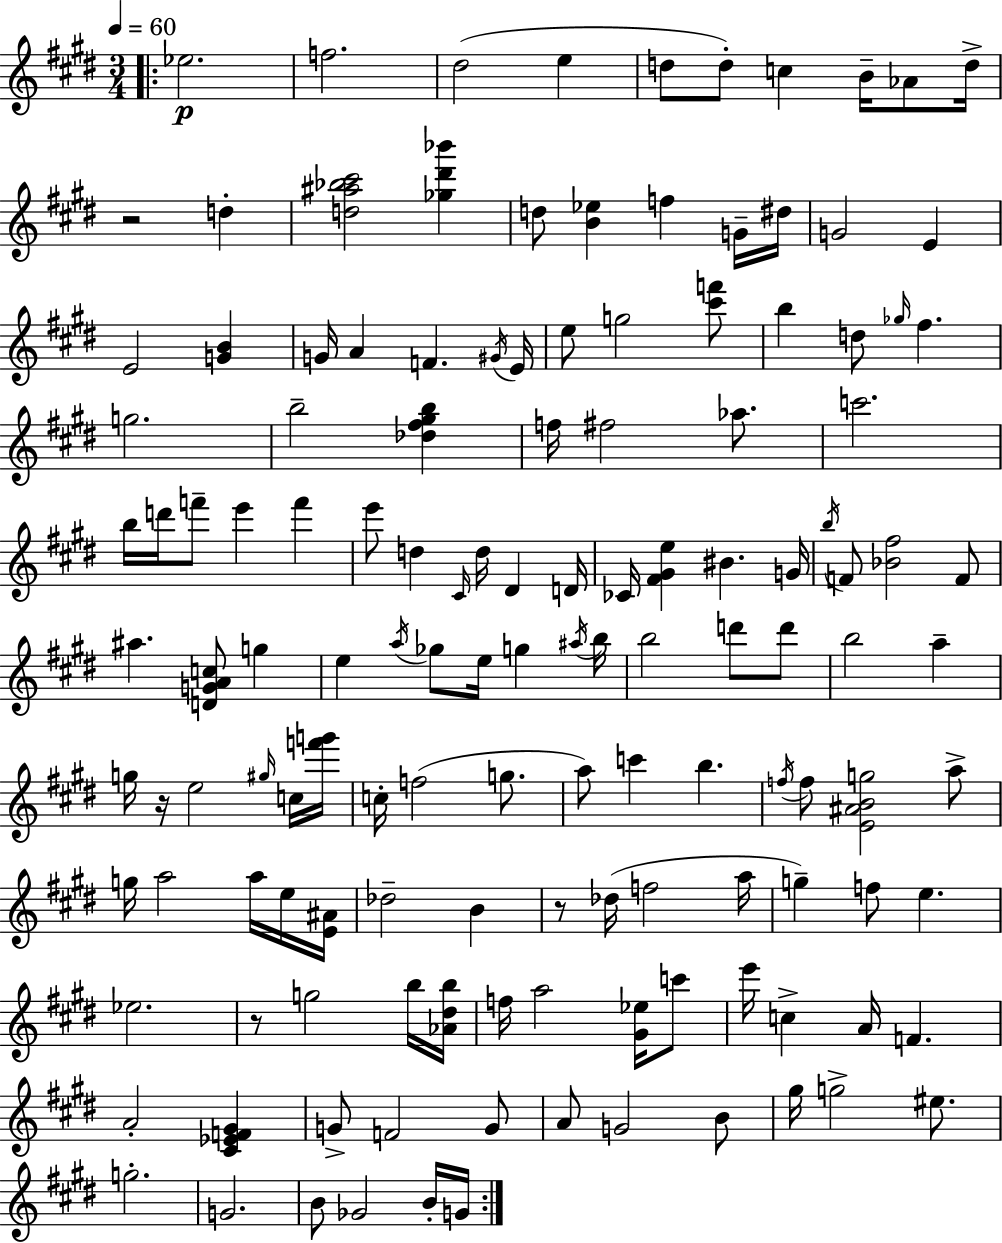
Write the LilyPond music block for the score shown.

{
  \clef treble
  \numericTimeSignature
  \time 3/4
  \key e \major
  \tempo 4 = 60
  \repeat volta 2 { \bar ".|:" ees''2.\p | f''2. | dis''2( e''4 | d''8 d''8-.) c''4 b'16-- aes'8 d''16-> | \break r2 d''4-. | <d'' ais'' bes'' cis'''>2 <ges'' dis''' bes'''>4 | d''8 <b' ees''>4 f''4 g'16-- dis''16 | g'2 e'4 | \break e'2 <g' b'>4 | g'16 a'4 f'4. \acciaccatura { gis'16 } e'16 | e''8 g''2 <cis''' f'''>8 | b''4 d''8 \grace { ges''16 } fis''4. | \break g''2. | b''2-- <des'' fis'' gis'' b''>4 | f''16 fis''2 aes''8. | c'''2. | \break b''16 d'''16 f'''8-- e'''4 f'''4 | e'''8 d''4 \grace { cis'16 } d''16 dis'4 d'16 | ces'16 <fis' gis' e''>4 bis'4. g'16 | \acciaccatura { b''16 } f'8 <bes' fis''>2 f'8 | \break ais''4. <d' g' a' c''>8 g''4 | e''4 \acciaccatura { a''16 } ges''8 e''16 g''4 \acciaccatura { ais''16 } b''16 | b''2 d'''8 d'''8 | b''2 a''4-- | \break g''16 r16 e''2 \grace { gis''16 } c''16 <f''' g'''>16 | c''16-. f''2( g''8. | a''8) c'''4 b''4. | \acciaccatura { f''16 } f''8 <e' ais' b' g''>2 a''8-> | \break g''16 a''2 a''16 e''16 <e' ais'>16 | des''2-- b'4 | r8 des''16( f''2 a''16 | g''4--) f''8 e''4. | \break ees''2. | r8 g''2 b''16 <aes' dis'' b''>16 | f''16 a''2 <gis' ees''>16 c'''8 | e'''16 c''4-> a'16 f'4. | \break a'2-. <cis' ees' f' gis'>4 | g'8-> f'2 g'8 | a'8 g'2 b'8 | gis''16 g''2-> eis''8. | \break g''2.-. | g'2. | b'8 ges'2 b'16-. g'16 | }
}